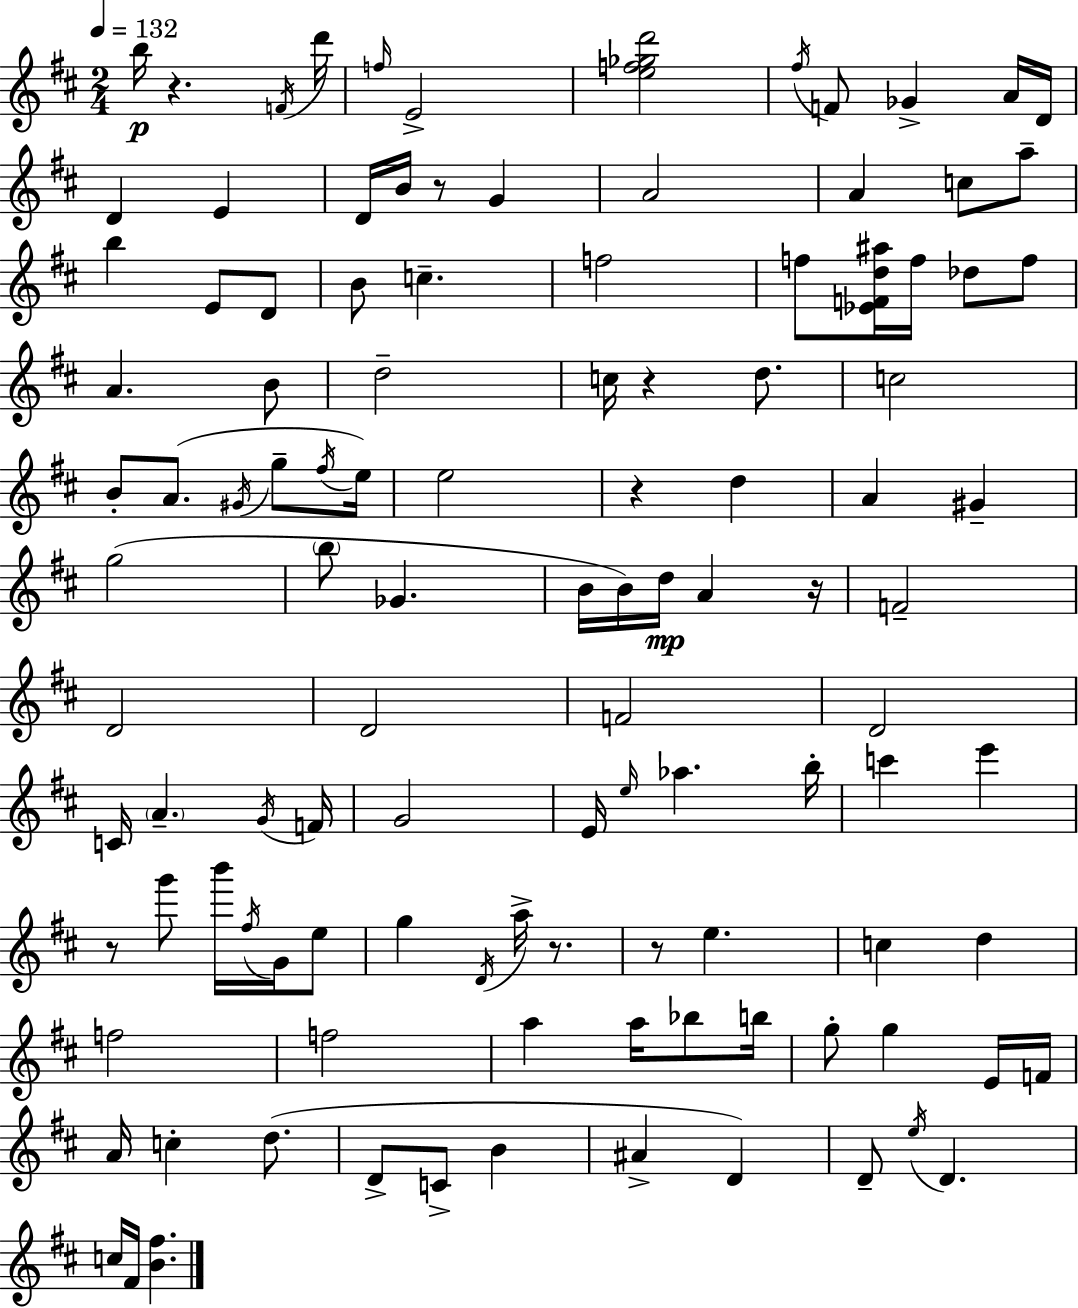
{
  \clef treble
  \numericTimeSignature
  \time 2/4
  \key d \major
  \tempo 4 = 132
  b''16\p r4. \acciaccatura { f'16 } d'''16 | \grace { f''16 } e'2-> | <e'' f'' ges'' d'''>2 | \acciaccatura { fis''16 } f'8 ges'4-> a'16 d'16 | \break d'4 e'4 | d'16 b'16 r8 g'4 | a'2 | a'4 c''8 a''8-- | \break b''4 e'8 d'8 | b'8 c''4.-- | f''2 | f''8 <ees' f' d'' ais''>16 f''16 des''8 f''8 | \break a'4. b'8 | d''2-- | c''16 r4 d''8. | c''2 | \break b'8-. a'8.( \acciaccatura { gis'16 } g''8-- \acciaccatura { fis''16 } e''16) | e''2 | r4 d''4 | a'4 gis'4-- | \break g''2( | \parenthesize b''8 ges'4. | b'16 b'16) d''16\mp a'4 r16 | f'2-- | \break d'2 | d'2 | f'2 | d'2 | \break c'16 \parenthesize a'4.-- \acciaccatura { g'16 } f'16 | g'2 | e'16 \grace { e''16 } aes''4. b''16-. | c'''4 e'''4 | \break r8 g'''8 b'''16 \acciaccatura { fis''16 } g'16 e''8 | g''4 \acciaccatura { d'16 } a''16-> r8. | r8 e''4. | c''4 d''4 | \break f''2 | f''2 | a''4 a''16 bes''8 b''16 | g''8-. g''4 e'16 f'16 | \break a'16 c''4-. d''8.( | d'8-> c'8-> b'4 | ais'4-> d'4) | d'8-- \acciaccatura { e''16 } d'4. | \break c''16 fis'16 <b' fis''>4. | \bar "|."
}